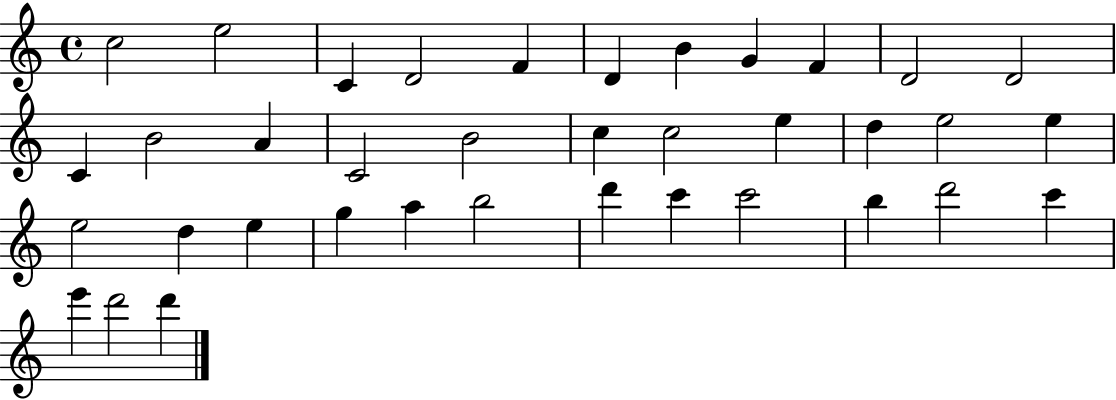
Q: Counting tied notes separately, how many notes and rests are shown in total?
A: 37